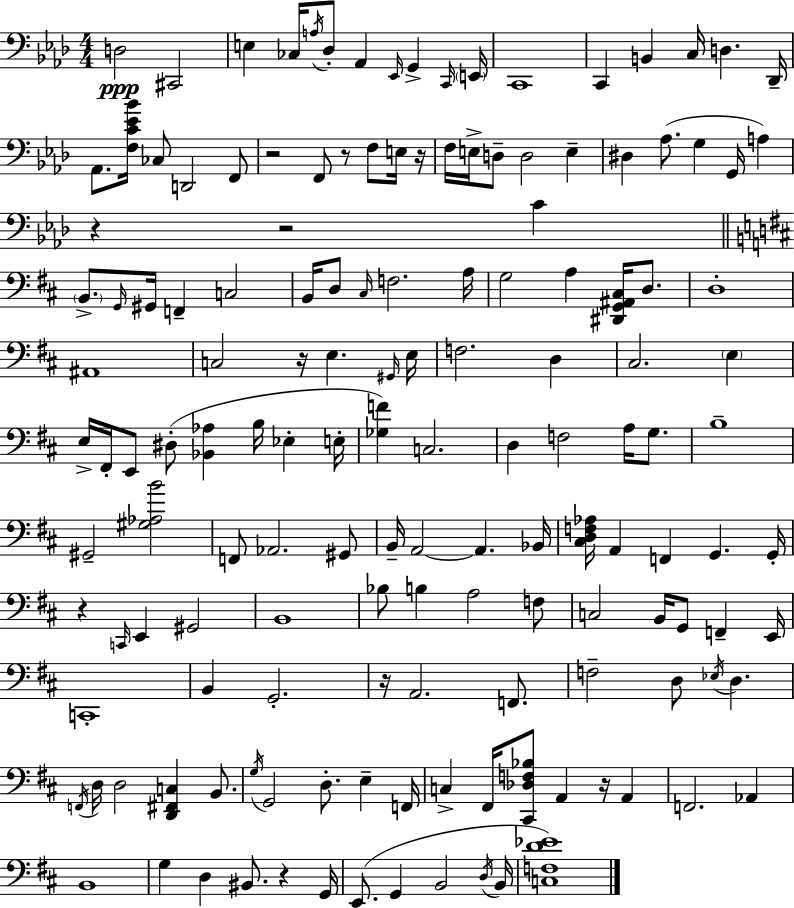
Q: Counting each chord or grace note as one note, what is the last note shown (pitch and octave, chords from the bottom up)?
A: [C3,F3,D4,Eb4]